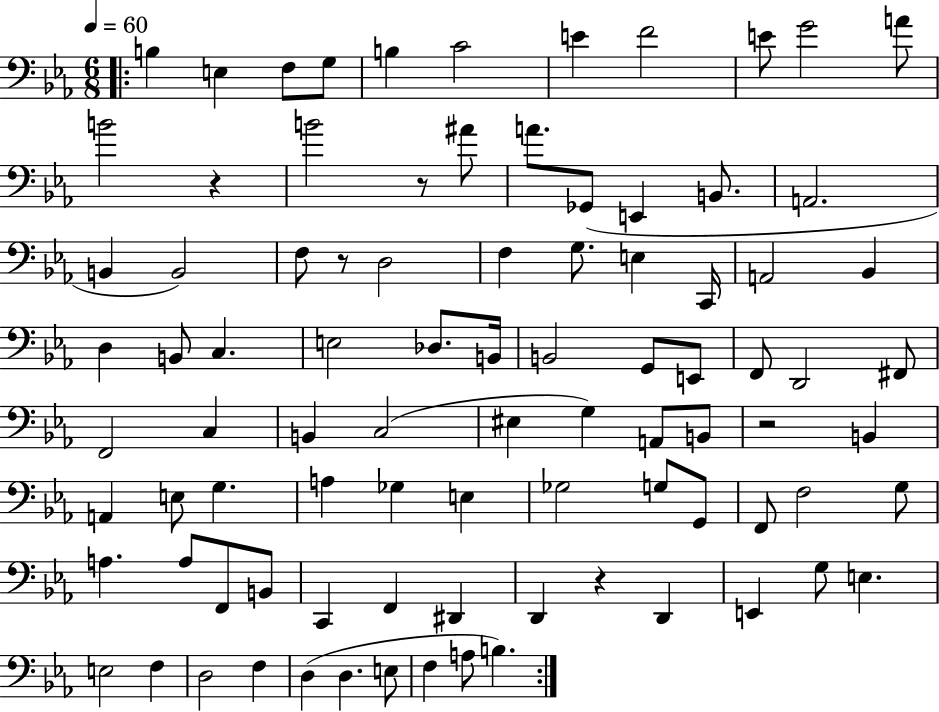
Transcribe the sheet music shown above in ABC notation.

X:1
T:
M:6/8
L:1/8
Q:1/4=60
K:Eb clef=bass
|: =B,2 =E,2 F, G, | =B,2 C4 | =E2 F4 | =E G4 =A |
=B4 z2 | =B4 z ^A | =A3/2 (_G,, =E,,2 =B,,3/2 | =A,,6 |
=B,,2 =B,,4) | F, z D,4 | F,2 G,3/2 =E,2 C,,/2 | =A,,4 B,,2 |
D,2 =B,, C,3 | =E,4 _D,3/2 =B,,/2 | =B,,4 G,, =E,, | F,, D,,4 ^F,, |
F,,4 C,2 | =B,,2 (C,4 | ^E,2 G,2) =A,, =B,, | z4 =B,,2 |
=A,,2 =E, G,3 | =A,2 _G,2 =E,2 | _G,4 =G, =G,, | F,, F,4 G, |
=A,3 =A, F,, =B,, | C,,2 F,,2 ^D,,2 | D,,2 z2 D,,2 | =E,,2 G, =E,3 |
=E,4 F,2 | D,4 F,2 | (D,2 D,3 =E, | F,2 =A, =B,3) :|